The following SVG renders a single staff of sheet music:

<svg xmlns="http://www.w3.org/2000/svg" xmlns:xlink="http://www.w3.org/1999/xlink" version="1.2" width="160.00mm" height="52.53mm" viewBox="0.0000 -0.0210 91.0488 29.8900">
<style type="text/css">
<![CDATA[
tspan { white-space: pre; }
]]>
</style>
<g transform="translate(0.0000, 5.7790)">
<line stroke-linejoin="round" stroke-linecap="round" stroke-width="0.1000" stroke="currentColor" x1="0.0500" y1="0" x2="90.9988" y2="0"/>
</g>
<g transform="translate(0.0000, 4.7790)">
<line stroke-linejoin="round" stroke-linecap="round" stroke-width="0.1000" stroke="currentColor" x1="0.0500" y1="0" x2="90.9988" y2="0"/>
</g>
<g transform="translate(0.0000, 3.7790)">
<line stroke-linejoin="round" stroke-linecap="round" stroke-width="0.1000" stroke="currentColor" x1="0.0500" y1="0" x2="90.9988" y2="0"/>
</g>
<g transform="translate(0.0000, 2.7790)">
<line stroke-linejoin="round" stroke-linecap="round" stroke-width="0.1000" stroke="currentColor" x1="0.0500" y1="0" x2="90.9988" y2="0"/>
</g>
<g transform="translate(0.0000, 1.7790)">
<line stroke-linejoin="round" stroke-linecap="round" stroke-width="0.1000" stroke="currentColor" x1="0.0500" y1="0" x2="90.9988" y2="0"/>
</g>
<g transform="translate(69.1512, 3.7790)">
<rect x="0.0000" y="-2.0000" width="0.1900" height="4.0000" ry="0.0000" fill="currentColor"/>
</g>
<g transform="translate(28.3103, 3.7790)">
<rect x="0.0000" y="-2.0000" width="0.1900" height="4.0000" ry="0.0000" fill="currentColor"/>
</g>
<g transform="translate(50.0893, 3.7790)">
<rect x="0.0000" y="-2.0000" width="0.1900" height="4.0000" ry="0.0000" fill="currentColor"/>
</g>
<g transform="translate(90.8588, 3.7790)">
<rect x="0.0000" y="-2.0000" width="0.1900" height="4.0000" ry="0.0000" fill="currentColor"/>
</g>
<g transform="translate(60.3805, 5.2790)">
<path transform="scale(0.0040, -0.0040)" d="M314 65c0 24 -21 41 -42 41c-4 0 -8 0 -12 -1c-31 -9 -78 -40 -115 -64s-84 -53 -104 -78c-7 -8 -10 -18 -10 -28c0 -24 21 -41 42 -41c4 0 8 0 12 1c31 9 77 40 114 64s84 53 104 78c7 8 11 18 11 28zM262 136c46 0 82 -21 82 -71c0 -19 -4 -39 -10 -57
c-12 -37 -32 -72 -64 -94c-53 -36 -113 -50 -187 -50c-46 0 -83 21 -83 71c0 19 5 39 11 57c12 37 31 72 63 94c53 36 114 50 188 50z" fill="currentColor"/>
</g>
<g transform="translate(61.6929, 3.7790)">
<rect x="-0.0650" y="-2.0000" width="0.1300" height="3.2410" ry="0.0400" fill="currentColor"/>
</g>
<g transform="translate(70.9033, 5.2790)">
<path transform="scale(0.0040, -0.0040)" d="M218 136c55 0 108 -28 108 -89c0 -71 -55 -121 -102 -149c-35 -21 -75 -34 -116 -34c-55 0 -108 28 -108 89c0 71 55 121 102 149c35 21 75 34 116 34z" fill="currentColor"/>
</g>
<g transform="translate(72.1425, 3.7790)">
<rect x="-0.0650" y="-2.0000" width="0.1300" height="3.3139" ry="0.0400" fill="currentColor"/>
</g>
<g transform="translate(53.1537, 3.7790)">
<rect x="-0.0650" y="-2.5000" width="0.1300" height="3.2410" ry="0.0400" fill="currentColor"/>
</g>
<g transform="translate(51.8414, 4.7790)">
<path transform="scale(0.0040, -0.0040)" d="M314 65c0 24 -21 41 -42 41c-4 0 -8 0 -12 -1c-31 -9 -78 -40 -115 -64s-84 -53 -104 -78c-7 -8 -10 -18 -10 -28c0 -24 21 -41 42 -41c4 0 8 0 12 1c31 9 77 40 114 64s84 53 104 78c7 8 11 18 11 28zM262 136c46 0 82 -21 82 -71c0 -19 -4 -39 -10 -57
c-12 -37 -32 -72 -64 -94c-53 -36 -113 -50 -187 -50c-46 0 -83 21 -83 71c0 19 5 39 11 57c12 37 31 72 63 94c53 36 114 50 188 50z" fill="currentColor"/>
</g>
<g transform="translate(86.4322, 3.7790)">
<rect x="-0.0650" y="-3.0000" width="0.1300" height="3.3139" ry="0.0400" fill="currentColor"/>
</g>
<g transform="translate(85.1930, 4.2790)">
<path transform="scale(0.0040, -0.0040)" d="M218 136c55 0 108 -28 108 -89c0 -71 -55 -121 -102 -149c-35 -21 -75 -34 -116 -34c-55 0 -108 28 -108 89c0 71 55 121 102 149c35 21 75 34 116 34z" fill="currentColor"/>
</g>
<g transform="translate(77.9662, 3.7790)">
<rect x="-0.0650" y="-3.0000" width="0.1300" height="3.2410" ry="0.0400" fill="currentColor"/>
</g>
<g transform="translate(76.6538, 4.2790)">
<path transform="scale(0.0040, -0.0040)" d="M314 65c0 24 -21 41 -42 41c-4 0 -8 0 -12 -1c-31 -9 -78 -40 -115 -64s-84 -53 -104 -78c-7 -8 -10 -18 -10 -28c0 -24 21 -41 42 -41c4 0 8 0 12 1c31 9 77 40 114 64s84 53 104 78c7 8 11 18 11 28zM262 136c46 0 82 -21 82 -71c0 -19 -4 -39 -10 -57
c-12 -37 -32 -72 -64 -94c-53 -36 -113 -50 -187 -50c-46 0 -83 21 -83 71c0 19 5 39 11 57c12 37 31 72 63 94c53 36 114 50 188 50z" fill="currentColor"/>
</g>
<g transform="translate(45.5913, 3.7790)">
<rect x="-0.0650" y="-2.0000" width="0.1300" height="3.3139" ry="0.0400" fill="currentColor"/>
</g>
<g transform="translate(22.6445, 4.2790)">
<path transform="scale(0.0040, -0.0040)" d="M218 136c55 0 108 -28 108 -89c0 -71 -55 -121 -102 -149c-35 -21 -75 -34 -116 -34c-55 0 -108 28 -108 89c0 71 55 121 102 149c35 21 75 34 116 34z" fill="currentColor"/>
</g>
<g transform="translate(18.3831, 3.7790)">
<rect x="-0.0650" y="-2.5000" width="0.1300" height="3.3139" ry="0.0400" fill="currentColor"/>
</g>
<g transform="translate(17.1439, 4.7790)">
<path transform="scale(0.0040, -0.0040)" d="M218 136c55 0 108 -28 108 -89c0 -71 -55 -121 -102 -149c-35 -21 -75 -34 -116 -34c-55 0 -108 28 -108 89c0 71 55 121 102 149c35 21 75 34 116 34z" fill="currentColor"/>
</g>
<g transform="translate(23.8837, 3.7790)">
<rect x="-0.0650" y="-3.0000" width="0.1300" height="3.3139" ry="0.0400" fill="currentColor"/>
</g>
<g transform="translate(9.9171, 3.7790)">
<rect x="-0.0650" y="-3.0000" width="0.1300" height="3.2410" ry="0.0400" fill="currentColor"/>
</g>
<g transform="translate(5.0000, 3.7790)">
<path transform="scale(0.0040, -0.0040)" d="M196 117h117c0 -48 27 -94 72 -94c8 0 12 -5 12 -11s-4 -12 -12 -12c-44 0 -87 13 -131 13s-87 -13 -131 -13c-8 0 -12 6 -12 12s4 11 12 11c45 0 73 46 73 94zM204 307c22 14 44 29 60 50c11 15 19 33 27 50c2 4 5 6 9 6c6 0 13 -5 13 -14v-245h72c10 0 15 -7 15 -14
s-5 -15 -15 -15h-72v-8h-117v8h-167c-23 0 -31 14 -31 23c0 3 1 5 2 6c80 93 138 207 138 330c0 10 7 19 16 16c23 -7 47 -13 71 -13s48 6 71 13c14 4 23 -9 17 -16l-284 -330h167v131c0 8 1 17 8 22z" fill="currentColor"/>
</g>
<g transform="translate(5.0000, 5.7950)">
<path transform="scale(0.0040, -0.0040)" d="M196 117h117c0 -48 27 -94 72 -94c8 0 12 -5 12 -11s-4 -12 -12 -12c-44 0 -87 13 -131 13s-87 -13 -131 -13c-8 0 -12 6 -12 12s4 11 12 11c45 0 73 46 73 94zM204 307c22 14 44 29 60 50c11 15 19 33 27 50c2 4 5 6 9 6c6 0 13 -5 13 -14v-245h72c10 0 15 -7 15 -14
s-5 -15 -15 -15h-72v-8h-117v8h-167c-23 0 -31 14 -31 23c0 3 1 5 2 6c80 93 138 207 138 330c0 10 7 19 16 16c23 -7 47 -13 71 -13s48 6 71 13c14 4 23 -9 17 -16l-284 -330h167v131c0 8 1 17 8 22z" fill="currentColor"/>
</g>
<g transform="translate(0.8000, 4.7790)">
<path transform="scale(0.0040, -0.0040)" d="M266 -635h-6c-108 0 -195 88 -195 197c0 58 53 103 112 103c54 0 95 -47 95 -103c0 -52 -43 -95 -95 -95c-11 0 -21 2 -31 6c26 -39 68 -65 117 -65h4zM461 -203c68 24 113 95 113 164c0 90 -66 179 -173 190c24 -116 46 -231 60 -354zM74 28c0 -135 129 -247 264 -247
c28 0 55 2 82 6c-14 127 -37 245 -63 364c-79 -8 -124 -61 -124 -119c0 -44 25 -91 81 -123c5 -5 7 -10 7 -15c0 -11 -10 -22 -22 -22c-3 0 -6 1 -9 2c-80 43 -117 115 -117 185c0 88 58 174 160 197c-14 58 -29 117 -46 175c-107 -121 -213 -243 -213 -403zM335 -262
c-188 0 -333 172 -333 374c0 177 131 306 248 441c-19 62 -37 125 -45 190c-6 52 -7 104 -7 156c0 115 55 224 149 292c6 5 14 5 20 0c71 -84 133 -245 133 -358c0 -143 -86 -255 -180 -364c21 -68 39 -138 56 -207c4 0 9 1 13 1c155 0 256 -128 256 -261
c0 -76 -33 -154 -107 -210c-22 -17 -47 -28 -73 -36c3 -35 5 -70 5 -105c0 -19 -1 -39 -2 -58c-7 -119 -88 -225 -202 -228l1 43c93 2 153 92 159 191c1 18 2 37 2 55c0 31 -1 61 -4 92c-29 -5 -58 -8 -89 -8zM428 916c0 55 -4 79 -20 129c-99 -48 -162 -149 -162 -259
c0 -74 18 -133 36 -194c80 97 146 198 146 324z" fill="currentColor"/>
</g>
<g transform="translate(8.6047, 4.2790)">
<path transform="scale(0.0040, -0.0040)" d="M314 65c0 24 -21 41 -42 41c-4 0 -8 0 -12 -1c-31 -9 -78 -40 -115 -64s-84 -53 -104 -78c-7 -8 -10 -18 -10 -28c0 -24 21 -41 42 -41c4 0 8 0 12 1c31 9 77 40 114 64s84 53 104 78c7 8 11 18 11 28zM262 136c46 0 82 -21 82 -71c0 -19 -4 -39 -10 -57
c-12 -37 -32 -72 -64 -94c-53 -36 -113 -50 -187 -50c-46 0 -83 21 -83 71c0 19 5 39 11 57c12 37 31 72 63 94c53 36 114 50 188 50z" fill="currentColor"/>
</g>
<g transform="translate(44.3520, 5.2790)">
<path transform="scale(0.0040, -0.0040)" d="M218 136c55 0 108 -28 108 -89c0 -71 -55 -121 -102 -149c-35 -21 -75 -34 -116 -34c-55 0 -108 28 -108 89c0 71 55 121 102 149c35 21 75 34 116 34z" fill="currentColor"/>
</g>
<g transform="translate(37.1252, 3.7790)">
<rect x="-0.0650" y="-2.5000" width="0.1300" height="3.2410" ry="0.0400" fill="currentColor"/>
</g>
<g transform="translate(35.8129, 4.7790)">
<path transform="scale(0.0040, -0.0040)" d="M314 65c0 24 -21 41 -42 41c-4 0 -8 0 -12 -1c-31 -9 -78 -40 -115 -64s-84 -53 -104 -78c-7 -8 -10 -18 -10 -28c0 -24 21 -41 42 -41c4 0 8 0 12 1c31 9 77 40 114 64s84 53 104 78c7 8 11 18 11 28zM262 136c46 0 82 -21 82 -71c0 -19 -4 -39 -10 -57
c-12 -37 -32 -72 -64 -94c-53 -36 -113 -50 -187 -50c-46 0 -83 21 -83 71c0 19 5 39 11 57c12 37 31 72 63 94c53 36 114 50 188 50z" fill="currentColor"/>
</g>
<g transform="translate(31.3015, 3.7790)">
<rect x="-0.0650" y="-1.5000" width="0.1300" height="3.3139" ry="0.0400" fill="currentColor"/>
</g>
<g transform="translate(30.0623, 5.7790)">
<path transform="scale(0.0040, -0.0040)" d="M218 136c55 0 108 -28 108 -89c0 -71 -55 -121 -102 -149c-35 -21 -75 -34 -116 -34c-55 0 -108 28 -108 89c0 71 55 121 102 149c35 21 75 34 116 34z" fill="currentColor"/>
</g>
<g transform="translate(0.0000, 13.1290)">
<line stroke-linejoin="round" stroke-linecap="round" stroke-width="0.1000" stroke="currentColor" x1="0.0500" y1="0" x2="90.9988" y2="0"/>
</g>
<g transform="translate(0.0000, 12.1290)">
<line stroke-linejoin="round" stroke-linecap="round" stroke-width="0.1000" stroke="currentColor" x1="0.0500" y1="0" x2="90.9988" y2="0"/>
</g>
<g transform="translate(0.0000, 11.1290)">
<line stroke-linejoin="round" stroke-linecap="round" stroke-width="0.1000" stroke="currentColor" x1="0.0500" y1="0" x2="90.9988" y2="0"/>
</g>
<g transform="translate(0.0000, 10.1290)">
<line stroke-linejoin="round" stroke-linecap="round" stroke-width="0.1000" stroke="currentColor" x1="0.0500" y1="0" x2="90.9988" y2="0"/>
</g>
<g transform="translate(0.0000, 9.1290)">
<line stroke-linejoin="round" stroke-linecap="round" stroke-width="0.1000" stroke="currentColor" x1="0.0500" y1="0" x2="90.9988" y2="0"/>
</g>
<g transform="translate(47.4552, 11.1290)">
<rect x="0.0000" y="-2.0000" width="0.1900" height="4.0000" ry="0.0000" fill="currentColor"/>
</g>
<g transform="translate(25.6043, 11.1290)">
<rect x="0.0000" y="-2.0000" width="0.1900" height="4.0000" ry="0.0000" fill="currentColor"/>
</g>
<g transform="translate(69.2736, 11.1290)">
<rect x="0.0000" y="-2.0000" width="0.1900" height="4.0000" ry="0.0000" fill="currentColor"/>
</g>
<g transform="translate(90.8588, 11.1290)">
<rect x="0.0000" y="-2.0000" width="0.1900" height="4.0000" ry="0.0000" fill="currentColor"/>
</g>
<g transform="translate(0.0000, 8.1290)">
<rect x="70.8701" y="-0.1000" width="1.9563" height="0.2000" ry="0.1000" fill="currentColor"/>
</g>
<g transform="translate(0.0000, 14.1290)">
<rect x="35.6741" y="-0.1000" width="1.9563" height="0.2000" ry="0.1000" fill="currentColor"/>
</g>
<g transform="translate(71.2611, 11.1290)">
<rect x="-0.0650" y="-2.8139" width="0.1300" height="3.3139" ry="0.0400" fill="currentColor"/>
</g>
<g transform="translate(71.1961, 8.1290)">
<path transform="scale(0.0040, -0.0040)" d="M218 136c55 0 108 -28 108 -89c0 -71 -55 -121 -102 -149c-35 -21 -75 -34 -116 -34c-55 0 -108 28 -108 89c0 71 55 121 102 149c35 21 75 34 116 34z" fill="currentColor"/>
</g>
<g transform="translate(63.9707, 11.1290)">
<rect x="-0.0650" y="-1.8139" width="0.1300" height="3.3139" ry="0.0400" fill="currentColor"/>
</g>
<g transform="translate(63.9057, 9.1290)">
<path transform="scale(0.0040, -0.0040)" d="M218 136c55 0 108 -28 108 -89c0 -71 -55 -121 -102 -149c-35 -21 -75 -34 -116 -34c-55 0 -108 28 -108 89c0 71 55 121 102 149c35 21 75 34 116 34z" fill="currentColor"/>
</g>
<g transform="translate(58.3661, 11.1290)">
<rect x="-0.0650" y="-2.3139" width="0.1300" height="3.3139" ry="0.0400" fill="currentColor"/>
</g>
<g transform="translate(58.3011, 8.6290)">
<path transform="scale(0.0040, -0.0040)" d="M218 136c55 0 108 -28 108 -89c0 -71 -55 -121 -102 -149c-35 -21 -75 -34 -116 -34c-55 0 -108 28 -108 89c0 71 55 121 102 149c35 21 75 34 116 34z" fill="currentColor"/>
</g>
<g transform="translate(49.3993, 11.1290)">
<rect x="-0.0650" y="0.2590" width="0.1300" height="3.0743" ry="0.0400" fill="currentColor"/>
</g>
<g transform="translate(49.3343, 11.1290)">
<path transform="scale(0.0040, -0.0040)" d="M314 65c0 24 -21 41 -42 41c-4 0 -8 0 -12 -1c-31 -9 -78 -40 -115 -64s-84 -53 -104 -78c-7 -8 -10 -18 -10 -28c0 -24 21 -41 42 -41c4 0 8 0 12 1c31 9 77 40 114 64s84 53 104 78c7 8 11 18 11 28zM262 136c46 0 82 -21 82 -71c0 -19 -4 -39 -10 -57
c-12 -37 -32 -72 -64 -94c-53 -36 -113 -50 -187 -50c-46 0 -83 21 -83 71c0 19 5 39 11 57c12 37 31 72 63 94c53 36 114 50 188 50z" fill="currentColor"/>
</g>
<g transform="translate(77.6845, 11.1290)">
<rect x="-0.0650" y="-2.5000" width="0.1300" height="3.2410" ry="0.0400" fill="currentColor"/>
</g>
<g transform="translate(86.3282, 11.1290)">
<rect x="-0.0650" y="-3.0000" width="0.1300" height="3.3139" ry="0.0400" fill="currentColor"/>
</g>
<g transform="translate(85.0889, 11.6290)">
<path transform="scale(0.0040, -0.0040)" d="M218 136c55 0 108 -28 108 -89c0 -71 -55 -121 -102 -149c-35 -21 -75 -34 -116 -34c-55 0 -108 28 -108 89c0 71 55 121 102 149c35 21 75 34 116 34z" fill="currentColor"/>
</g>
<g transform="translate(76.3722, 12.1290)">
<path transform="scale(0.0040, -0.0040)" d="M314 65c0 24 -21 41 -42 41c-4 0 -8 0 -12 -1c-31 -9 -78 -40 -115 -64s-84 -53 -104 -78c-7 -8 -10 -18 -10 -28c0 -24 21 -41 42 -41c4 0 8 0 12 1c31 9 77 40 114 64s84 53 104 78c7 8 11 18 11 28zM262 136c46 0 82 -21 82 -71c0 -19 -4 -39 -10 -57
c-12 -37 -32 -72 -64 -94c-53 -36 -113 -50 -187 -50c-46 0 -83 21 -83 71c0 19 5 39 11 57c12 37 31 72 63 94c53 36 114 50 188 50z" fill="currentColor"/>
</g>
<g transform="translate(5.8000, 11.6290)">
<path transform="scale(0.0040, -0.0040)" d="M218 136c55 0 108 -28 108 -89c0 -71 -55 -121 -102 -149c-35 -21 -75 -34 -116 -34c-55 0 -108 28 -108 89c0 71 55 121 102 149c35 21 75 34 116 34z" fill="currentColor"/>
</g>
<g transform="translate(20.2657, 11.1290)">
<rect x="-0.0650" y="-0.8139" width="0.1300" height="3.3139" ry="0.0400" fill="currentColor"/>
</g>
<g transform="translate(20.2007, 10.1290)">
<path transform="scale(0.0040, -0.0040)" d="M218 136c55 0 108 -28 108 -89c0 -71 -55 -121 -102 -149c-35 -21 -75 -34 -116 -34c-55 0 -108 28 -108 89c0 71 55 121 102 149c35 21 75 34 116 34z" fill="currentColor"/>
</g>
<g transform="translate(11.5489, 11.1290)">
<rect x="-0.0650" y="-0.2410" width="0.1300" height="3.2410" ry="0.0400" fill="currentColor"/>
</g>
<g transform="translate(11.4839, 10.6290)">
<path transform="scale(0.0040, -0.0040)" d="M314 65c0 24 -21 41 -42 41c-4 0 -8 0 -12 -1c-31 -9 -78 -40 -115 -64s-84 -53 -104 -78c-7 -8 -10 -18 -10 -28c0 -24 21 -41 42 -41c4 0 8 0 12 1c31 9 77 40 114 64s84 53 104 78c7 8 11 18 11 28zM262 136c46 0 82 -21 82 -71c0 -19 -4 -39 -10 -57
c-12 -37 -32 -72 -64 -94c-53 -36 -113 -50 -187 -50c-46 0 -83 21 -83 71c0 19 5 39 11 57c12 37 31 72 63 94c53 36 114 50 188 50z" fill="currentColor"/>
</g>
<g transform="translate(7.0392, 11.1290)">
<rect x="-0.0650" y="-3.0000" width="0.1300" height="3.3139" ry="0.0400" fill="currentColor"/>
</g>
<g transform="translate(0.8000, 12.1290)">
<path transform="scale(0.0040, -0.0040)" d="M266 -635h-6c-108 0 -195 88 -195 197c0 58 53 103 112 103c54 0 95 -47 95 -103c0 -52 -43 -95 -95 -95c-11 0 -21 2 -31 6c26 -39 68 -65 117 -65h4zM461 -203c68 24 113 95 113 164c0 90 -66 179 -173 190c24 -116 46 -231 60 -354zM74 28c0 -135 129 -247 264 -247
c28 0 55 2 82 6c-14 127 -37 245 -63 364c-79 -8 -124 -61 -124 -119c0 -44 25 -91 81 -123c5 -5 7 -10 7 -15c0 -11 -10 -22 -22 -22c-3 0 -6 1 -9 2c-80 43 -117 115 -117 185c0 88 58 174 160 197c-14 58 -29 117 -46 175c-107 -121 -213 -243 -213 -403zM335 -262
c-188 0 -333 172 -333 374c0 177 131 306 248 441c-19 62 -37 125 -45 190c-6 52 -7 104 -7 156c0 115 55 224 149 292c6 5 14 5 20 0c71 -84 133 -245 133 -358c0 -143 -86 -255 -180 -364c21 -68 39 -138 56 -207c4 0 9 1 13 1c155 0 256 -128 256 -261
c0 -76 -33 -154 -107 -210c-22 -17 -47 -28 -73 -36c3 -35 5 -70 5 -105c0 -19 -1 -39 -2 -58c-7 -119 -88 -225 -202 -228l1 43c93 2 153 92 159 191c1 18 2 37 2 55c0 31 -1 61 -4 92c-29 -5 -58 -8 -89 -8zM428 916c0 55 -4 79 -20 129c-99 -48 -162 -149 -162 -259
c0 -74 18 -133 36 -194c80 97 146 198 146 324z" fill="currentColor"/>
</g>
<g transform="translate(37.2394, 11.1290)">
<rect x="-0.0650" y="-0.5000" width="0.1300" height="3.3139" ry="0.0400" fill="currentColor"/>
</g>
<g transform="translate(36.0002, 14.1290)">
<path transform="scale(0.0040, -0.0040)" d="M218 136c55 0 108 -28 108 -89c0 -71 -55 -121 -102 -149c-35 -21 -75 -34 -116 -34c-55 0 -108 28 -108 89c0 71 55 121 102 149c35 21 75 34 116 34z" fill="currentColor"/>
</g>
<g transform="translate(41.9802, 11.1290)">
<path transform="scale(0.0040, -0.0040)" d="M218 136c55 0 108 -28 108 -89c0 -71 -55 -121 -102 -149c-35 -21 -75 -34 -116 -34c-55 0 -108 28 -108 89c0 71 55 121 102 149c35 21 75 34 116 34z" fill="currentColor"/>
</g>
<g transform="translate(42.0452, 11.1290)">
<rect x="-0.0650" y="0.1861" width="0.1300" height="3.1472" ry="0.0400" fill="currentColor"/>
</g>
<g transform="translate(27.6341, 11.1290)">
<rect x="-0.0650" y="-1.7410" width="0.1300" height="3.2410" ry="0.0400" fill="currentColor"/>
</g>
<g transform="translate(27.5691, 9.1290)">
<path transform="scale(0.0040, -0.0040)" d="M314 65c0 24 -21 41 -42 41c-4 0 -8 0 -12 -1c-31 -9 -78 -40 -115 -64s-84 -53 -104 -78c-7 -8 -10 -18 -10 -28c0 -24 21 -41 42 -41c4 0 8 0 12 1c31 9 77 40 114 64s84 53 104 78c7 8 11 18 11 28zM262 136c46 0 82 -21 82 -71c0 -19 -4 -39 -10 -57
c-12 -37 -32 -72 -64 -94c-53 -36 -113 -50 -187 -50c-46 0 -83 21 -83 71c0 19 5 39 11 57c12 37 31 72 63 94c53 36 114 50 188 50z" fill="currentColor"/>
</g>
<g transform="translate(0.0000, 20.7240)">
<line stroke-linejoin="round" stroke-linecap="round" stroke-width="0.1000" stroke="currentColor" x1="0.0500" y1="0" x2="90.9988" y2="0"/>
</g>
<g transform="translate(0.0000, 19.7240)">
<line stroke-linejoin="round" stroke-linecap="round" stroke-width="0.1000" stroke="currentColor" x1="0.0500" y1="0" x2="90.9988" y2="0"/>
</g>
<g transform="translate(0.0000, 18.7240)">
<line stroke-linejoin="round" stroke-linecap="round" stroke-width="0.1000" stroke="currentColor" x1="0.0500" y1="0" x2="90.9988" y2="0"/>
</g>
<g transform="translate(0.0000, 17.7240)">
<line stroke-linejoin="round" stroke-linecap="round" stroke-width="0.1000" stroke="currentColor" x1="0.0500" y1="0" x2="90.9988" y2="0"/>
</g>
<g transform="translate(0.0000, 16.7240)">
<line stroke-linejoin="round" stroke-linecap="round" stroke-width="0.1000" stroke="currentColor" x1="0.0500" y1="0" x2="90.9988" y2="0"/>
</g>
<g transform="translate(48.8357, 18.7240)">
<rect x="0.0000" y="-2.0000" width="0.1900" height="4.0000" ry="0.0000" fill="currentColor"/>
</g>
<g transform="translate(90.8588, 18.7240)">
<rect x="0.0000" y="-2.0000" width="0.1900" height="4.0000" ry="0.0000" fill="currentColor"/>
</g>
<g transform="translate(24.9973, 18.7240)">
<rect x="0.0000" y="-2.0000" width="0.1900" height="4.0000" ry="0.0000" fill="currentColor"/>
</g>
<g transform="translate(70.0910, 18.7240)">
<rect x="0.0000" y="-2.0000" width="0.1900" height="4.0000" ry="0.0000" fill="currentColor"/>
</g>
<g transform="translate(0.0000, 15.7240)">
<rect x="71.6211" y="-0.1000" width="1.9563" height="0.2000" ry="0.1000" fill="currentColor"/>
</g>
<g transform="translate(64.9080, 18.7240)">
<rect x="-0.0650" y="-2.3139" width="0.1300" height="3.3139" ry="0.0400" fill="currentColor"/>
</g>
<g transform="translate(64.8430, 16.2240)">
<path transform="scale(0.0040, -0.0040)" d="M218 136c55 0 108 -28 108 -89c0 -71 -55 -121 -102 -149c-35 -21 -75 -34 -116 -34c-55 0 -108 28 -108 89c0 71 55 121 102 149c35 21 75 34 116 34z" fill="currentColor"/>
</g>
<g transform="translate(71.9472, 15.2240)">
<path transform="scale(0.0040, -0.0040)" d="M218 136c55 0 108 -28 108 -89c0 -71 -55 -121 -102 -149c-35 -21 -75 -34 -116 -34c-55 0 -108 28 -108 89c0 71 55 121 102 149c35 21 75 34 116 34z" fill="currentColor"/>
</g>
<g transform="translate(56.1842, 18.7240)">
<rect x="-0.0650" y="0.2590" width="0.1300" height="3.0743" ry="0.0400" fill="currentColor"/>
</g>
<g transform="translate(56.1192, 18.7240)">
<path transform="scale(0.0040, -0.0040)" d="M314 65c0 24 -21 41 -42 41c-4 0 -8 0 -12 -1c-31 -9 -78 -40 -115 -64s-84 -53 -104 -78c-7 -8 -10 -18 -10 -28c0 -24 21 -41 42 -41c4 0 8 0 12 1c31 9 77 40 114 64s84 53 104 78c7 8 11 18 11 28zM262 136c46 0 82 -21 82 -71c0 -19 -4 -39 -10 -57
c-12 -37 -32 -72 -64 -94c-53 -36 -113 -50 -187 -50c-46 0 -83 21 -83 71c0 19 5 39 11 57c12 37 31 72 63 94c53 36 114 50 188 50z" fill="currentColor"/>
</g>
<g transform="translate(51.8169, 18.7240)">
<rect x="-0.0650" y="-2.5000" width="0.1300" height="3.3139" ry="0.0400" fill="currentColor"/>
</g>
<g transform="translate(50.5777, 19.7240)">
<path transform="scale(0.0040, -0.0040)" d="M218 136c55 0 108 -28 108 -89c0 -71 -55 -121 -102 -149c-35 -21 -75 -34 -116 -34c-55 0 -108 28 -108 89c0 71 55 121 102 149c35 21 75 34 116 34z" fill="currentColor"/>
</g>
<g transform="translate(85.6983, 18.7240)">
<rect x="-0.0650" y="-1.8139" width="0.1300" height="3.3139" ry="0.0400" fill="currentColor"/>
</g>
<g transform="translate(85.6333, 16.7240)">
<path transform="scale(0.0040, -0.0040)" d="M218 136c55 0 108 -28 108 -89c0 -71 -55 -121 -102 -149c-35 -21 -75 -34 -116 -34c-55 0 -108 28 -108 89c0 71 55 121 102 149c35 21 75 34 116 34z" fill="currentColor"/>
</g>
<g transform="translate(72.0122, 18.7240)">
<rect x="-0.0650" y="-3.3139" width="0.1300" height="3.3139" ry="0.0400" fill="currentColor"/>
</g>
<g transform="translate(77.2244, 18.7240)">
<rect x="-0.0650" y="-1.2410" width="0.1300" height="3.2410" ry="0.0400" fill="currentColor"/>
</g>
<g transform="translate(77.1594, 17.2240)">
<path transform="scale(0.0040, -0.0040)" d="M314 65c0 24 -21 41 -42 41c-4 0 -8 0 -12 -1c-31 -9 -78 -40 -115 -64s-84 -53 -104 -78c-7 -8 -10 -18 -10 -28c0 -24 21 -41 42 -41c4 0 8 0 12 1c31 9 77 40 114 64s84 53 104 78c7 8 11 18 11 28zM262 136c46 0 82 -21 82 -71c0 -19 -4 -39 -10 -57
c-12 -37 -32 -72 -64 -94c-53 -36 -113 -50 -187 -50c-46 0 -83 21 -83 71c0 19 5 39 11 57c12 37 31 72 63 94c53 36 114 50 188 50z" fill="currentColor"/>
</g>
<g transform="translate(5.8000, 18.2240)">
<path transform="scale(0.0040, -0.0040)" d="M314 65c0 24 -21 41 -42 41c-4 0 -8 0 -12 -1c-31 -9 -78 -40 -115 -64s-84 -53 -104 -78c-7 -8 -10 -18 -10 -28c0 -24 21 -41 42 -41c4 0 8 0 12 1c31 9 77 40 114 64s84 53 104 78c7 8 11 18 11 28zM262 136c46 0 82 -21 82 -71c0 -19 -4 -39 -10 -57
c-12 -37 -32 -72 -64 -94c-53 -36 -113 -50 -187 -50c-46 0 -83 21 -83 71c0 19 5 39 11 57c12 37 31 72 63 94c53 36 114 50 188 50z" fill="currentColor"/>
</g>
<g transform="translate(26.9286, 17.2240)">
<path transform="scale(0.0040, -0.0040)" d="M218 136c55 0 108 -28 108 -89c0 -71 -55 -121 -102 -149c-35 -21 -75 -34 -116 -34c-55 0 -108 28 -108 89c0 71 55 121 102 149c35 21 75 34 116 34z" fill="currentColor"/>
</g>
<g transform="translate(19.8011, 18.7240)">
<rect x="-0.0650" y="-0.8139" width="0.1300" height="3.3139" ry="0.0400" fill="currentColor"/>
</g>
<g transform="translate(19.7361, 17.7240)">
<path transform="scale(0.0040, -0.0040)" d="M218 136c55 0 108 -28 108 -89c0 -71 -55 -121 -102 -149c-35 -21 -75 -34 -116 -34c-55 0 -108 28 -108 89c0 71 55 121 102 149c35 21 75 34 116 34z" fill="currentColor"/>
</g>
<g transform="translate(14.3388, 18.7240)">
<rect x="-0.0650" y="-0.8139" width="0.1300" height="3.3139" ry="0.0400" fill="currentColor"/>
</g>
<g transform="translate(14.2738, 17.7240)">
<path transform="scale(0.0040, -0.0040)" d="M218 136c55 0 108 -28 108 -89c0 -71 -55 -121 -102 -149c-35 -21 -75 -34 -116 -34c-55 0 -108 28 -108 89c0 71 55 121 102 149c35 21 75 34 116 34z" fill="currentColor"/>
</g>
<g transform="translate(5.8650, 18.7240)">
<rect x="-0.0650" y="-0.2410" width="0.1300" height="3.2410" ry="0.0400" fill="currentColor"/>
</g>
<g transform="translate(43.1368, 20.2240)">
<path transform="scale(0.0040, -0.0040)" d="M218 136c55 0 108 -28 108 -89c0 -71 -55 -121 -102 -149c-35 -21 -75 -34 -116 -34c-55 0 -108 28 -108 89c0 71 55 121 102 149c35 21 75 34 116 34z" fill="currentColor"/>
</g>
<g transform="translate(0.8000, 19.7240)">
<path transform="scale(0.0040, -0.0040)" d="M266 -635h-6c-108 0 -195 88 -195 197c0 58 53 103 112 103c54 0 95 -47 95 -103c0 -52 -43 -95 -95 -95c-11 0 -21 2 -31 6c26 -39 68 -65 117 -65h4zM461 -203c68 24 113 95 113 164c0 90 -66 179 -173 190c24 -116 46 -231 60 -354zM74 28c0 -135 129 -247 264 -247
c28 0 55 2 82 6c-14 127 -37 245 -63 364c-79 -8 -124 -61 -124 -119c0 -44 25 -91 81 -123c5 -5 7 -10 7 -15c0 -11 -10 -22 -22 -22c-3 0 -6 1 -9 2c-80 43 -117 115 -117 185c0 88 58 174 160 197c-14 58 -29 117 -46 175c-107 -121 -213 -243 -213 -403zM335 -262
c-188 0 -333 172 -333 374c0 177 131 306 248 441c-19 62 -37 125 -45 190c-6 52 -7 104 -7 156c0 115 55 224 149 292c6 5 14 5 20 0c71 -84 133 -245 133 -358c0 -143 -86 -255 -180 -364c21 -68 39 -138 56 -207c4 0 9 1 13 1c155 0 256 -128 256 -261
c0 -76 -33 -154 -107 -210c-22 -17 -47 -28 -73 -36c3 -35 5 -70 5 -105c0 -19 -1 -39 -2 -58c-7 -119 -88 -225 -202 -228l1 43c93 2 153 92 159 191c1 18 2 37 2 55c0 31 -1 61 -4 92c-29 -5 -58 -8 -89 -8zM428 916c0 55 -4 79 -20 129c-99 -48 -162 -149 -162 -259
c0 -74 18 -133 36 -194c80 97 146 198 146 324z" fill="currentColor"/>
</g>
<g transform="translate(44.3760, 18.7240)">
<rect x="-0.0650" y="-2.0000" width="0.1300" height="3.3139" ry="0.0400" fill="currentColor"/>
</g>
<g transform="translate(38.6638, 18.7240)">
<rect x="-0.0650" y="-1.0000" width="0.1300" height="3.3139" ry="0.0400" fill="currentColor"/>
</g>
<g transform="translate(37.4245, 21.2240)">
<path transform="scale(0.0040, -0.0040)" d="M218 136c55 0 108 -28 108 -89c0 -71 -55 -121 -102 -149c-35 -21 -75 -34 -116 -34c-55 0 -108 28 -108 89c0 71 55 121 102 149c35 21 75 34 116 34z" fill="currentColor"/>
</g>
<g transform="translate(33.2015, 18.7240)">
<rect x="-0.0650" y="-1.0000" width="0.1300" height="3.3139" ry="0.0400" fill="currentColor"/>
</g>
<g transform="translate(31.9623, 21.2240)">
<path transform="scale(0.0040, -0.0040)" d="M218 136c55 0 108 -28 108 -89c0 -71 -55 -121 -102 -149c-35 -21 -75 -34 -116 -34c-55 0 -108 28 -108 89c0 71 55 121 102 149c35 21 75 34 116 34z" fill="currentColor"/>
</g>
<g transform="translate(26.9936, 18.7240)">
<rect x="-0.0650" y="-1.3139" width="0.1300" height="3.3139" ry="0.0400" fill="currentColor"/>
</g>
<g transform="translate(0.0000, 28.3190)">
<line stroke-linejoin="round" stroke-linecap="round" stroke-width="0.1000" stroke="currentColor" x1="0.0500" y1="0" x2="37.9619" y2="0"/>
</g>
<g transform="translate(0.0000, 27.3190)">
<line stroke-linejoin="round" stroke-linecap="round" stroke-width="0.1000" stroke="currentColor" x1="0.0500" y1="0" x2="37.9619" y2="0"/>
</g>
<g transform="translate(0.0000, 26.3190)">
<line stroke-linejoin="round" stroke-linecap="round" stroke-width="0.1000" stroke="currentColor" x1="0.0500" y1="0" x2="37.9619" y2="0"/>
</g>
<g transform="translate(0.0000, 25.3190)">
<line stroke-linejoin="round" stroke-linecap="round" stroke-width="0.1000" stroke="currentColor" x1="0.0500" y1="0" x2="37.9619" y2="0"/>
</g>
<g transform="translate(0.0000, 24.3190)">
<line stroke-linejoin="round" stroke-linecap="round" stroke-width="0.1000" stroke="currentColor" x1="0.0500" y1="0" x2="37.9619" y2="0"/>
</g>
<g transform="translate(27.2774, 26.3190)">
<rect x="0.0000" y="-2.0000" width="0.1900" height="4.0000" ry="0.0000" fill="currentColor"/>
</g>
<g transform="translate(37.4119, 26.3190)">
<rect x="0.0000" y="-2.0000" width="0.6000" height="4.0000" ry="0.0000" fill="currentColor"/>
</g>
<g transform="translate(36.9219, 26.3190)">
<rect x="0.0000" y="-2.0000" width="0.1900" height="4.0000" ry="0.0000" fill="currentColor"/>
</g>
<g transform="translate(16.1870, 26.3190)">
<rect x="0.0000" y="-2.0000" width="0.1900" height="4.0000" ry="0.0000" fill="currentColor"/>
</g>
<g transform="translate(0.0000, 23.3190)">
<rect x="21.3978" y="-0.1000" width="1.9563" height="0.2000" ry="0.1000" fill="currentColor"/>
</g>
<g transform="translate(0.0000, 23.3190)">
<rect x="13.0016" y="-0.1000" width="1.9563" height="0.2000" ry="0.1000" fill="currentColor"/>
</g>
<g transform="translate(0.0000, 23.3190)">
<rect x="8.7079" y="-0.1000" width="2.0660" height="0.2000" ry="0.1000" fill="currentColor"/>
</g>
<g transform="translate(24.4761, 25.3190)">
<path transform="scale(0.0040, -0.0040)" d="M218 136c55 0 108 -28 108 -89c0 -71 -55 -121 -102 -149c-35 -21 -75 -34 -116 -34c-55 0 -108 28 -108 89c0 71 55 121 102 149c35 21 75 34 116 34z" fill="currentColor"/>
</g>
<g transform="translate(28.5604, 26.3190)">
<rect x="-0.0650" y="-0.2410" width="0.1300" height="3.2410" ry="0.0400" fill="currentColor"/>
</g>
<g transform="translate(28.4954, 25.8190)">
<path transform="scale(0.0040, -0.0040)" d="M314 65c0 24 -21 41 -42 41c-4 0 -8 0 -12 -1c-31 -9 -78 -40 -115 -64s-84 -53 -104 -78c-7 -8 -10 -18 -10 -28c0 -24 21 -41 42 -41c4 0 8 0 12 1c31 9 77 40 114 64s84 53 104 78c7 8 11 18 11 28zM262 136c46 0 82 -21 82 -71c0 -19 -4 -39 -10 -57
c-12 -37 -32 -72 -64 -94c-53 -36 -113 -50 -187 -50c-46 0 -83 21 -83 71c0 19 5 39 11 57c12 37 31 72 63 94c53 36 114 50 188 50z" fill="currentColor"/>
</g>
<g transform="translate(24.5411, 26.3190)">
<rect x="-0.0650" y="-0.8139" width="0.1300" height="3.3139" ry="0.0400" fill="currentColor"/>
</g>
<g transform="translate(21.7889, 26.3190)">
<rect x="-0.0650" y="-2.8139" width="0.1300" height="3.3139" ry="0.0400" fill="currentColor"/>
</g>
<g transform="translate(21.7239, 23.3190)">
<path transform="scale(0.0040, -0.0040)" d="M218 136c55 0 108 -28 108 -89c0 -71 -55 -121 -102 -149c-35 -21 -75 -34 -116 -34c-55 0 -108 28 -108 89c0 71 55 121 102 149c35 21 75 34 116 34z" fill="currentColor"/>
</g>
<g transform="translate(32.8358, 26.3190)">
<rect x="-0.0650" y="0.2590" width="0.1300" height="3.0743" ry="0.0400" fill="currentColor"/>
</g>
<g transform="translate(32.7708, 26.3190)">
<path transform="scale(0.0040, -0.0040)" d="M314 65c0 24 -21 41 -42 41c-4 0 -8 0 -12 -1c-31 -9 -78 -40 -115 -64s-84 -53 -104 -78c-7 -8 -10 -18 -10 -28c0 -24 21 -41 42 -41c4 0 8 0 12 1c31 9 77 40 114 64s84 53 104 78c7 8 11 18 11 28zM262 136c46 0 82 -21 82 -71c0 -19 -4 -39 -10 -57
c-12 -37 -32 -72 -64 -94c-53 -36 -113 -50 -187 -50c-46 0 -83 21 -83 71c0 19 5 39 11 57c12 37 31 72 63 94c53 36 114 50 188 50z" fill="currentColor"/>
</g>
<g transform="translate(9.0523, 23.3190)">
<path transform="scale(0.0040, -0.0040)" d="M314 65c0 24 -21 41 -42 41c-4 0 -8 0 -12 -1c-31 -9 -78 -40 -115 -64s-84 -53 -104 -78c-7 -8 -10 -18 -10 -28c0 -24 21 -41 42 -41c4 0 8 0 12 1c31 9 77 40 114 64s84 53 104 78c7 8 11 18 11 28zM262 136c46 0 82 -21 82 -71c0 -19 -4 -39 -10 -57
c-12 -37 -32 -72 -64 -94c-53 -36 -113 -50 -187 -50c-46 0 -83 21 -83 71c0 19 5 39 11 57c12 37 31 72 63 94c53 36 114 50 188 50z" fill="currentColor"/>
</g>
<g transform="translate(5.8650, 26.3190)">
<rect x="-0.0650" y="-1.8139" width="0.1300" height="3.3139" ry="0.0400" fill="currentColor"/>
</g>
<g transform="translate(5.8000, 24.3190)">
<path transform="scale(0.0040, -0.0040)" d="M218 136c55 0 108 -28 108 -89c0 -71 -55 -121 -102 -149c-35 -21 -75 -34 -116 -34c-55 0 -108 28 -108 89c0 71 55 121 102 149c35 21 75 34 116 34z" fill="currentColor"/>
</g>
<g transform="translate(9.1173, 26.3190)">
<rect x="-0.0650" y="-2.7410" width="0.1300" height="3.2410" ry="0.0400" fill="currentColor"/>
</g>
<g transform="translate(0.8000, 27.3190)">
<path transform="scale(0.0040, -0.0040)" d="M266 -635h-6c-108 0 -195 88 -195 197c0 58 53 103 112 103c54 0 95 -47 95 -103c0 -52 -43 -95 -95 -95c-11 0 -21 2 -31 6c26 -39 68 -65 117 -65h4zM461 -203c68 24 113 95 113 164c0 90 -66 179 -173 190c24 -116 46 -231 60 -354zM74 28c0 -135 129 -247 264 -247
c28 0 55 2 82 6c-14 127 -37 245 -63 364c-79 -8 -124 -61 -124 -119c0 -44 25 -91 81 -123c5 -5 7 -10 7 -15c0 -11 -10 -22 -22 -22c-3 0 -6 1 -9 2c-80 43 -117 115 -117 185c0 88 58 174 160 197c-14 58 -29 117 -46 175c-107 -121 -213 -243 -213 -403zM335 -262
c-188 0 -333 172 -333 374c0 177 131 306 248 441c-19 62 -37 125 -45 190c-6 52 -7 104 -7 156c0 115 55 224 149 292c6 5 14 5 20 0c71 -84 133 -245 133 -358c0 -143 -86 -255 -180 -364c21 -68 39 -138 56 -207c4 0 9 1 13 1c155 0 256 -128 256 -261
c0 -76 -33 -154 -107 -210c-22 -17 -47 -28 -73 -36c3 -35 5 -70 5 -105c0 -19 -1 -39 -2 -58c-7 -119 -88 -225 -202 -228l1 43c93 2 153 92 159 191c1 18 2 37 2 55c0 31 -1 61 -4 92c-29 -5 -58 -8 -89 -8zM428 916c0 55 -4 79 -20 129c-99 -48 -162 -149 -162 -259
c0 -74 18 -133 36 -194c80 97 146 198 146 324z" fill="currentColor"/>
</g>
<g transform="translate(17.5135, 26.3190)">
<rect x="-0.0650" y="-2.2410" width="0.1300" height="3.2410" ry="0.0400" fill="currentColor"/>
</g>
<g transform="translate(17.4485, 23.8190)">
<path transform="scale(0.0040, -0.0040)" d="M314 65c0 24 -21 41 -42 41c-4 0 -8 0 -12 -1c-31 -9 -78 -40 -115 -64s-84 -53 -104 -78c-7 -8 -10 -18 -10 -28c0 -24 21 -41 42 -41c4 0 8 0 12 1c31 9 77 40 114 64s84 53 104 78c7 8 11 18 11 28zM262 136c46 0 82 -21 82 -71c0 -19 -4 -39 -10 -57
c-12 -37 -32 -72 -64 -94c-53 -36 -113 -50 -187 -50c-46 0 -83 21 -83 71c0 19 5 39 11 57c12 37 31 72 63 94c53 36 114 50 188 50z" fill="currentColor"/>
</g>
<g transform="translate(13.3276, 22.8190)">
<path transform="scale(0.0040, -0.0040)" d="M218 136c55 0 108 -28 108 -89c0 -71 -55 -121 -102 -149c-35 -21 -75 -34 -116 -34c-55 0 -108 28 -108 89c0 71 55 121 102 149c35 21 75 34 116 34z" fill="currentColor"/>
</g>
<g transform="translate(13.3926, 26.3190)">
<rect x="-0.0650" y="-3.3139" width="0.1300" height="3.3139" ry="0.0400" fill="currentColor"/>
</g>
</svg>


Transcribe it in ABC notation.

X:1
T:
M:4/4
L:1/8
K:C
A4 G2 A2 | E2 G4 F2 | G4 F4 | F2 A4 A2 |
A2 c4 d2 | f4 C2 B2 | B4 g2 f2 | a2 G4 A2 |
c4 d2 d2 | e2 D2 D2 F2 | G2 B4 g2 | b2 e4 f2 |
f2 a4 b2 | g4 a2 d2 | c4 B4 |]